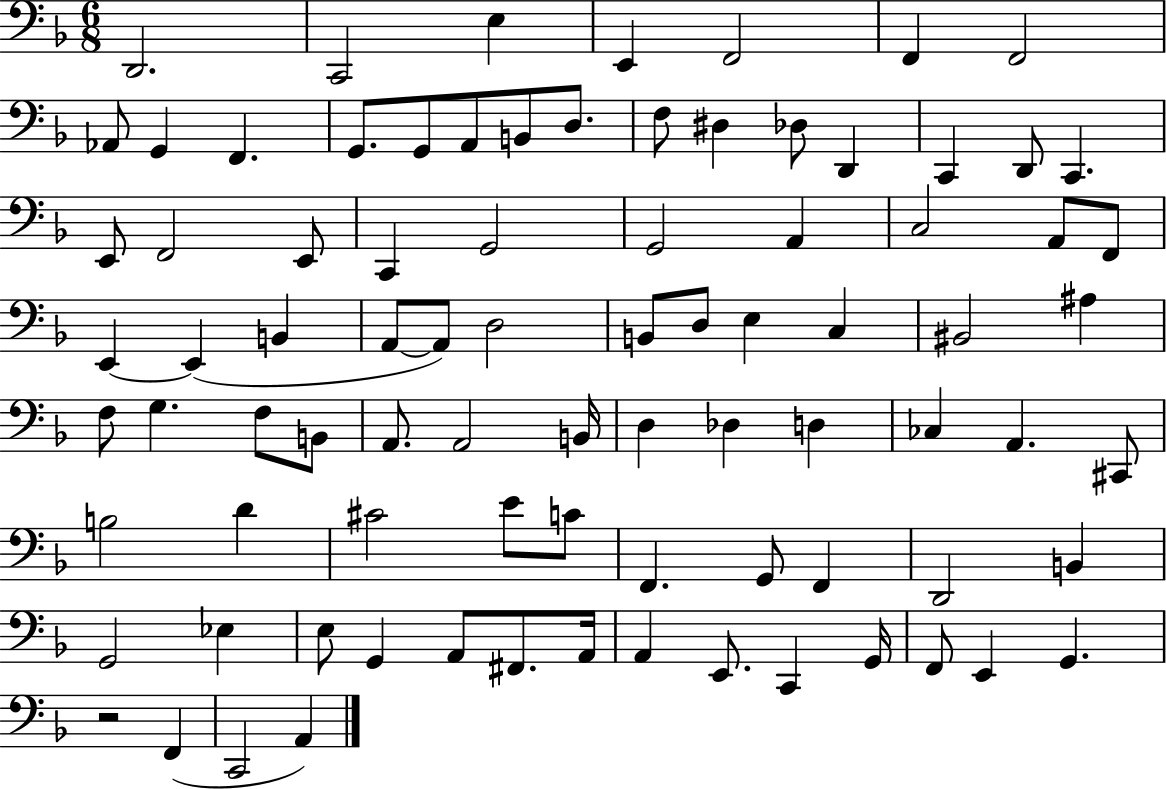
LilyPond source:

{
  \clef bass
  \numericTimeSignature
  \time 6/8
  \key f \major
  d,2. | c,2 e4 | e,4 f,2 | f,4 f,2 | \break aes,8 g,4 f,4. | g,8. g,8 a,8 b,8 d8. | f8 dis4 des8 d,4 | c,4 d,8 c,4. | \break e,8 f,2 e,8 | c,4 g,2 | g,2 a,4 | c2 a,8 f,8 | \break e,4~ e,4( b,4 | a,8~ a,8) d2 | b,8 d8 e4 c4 | bis,2 ais4 | \break f8 g4. f8 b,8 | a,8. a,2 b,16 | d4 des4 d4 | ces4 a,4. cis,8 | \break b2 d'4 | cis'2 e'8 c'8 | f,4. g,8 f,4 | d,2 b,4 | \break g,2 ees4 | e8 g,4 a,8 fis,8. a,16 | a,4 e,8. c,4 g,16 | f,8 e,4 g,4. | \break r2 f,4( | c,2 a,4) | \bar "|."
}